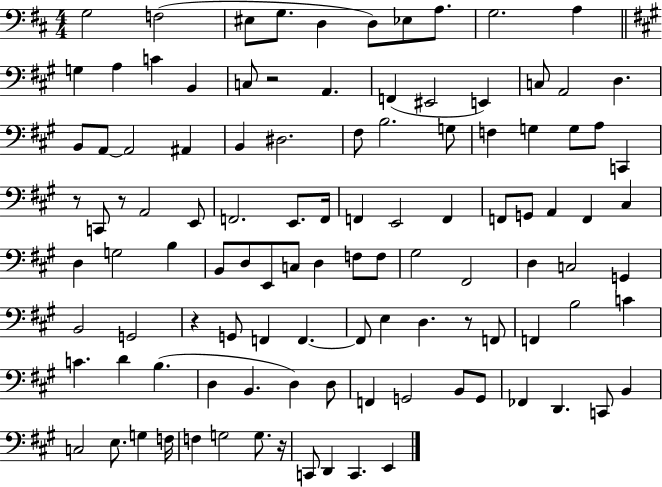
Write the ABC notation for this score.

X:1
T:
M:4/4
L:1/8
K:D clef=bass
G,4 (=F,4 | ^E, G,3/2 D,2 D,) _E, A,3/2 | G,6 A,2 ||
K:A clef=bass
=G,2 A,2 =C2 B,,2 | =C, z4 A,,3 | (=F,,2 ^E,,4 =E,,2) | =C, A,,4 D,3 |
B,, A,,- A,,4 ^A,,2 | B,,2 ^D,6 | F, B,6 =G, | =F,2 =G,2 =G, A, =C,,2 |
z =C,, z A,,4 E,, | =F,,6 E,,3/2 =F,,/2 | =F,,2 E,,4 =F,,2 | =F,, =G,, A,,2 =F,,2 C,2 |
D,2 =G,4 B,2 | B,, D, E,, =C, D,2 =F, =F, | G,4 F,,4 | D,2 =C,4 =G,,2 |
B,,4 =G,,4 | z2 =G,, =F,,2 =F,,3- | =F,, E,2 D,3 z =F,, | =F,,2 B,4 =C2 |
=C3 D2 (B,3 | D,2 B,,3 D,2) D, | =F,,2 =G,,4 B,, =G,, | _F,,2 D,,3 =C,, B,,2 |
=C,4 E,3/2 =G,2 =F,/2 | =F,2 =G,4 =G,3/2 z/2 | =C,, D,,2 =C,,3 E,,2 |]